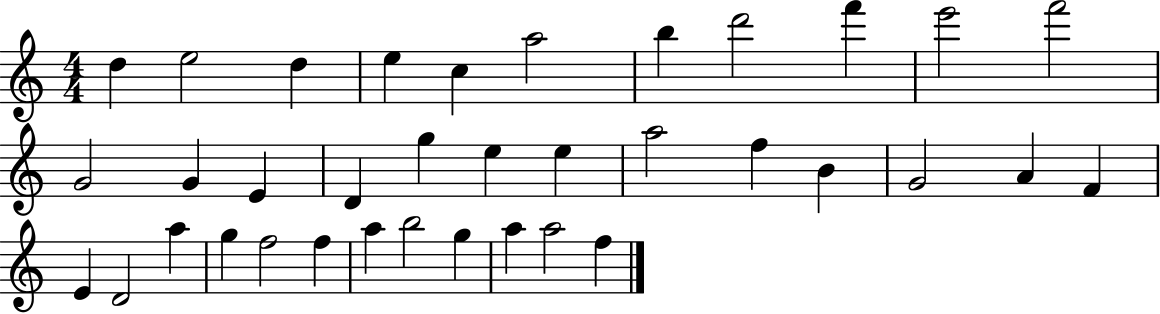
D5/q E5/h D5/q E5/q C5/q A5/h B5/q D6/h F6/q E6/h F6/h G4/h G4/q E4/q D4/q G5/q E5/q E5/q A5/h F5/q B4/q G4/h A4/q F4/q E4/q D4/h A5/q G5/q F5/h F5/q A5/q B5/h G5/q A5/q A5/h F5/q